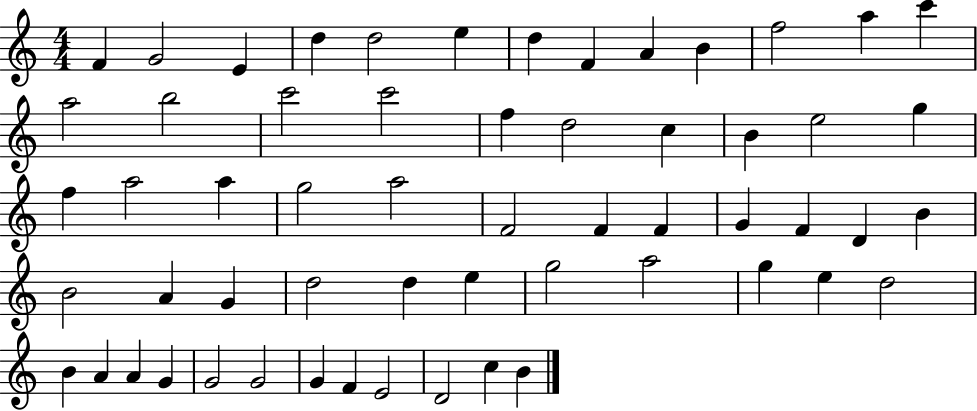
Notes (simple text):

F4/q G4/h E4/q D5/q D5/h E5/q D5/q F4/q A4/q B4/q F5/h A5/q C6/q A5/h B5/h C6/h C6/h F5/q D5/h C5/q B4/q E5/h G5/q F5/q A5/h A5/q G5/h A5/h F4/h F4/q F4/q G4/q F4/q D4/q B4/q B4/h A4/q G4/q D5/h D5/q E5/q G5/h A5/h G5/q E5/q D5/h B4/q A4/q A4/q G4/q G4/h G4/h G4/q F4/q E4/h D4/h C5/q B4/q